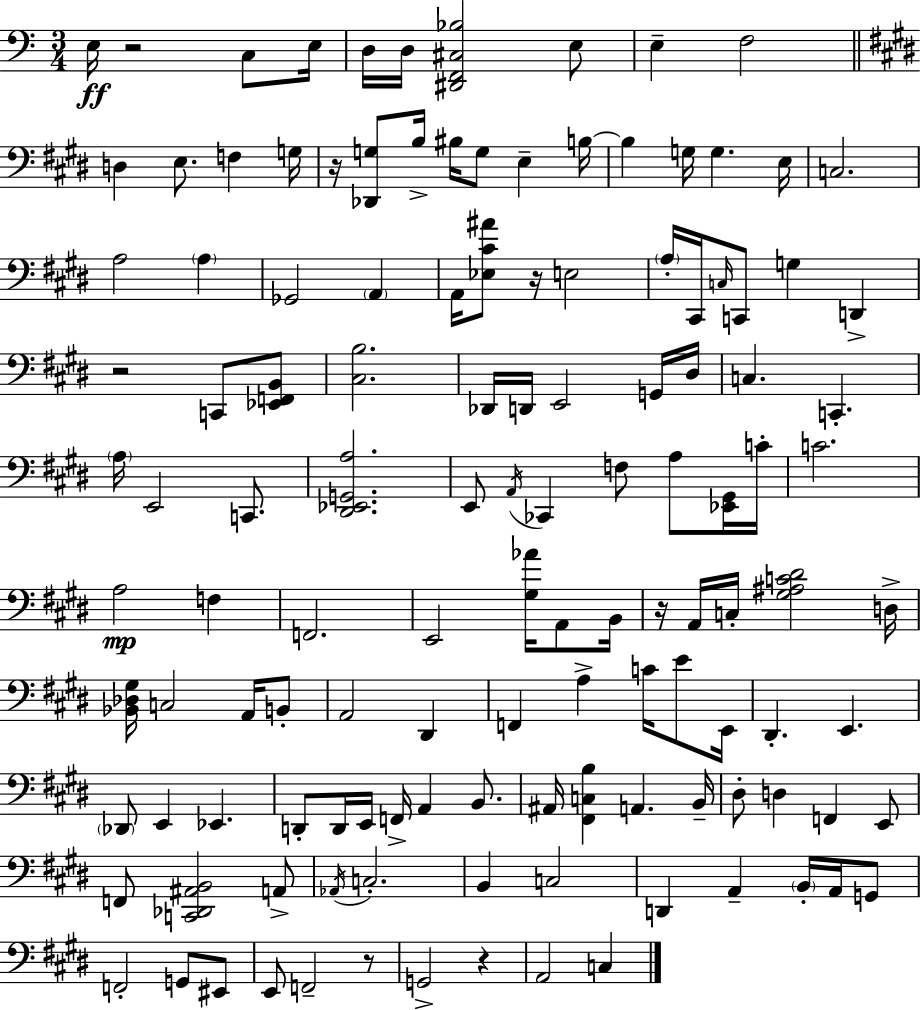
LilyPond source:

{
  \clef bass
  \numericTimeSignature
  \time 3/4
  \key c \major
  e16\ff r2 c8 e16 | d16 d16 <dis, f, cis bes>2 e8 | e4-- f2 | \bar "||" \break \key e \major d4 e8. f4 g16 | r16 <des, g>8 b16-> bis16 g8 e4-- b16~ | b4 g16 g4. e16 | c2. | \break a2 \parenthesize a4 | ges,2 \parenthesize a,4 | a,16 <ees cis' ais'>8 r16 e2 | \parenthesize a16-. cis,16 \grace { c16 } c,8 g4 d,4-> | \break r2 c,8 <ees, f, b,>8 | <cis b>2. | des,16 d,16 e,2 g,16 dis16 | c4. c,4.-. | \break \parenthesize a16 e,2 c,8. | <dis, ees, g, a>2. | e,8 \acciaccatura { a,16 } ces,4 f8 a8 <ees, gis,>16 c'16-. | c'2. | \break a2\mp f4 | f,2. | e,2 <gis aes'>16 a,8 b,16 | r16 a,16 c16-. <gis ais c' dis'>2 d16-> | \break <bes, des gis>16 c2 a,16 b,8-. | a,2 dis,4 | f,4 a4-> c'16 e'8 e,16 | dis,4.-. e,4. | \break \parenthesize des,8 e,4 ees,4. | d,8-. d,16 e,16 f,16-> a,4 b,8. | ais,16 <fis, c b>4 a,4. b,16-- | dis8-. d4 f,4 e,8 | \break f,8 <c, des, ais, b,>2 a,8-> | \acciaccatura { aes,16 } c2.-. | b,4 c2 | d,4 a,4-- \parenthesize b,16-. a,16 g,8 | \break f,2-. g,8 eis,8 | e,8 f,2-- r8 | g,2-> r4 | a,2 c4 | \break \bar "|."
}